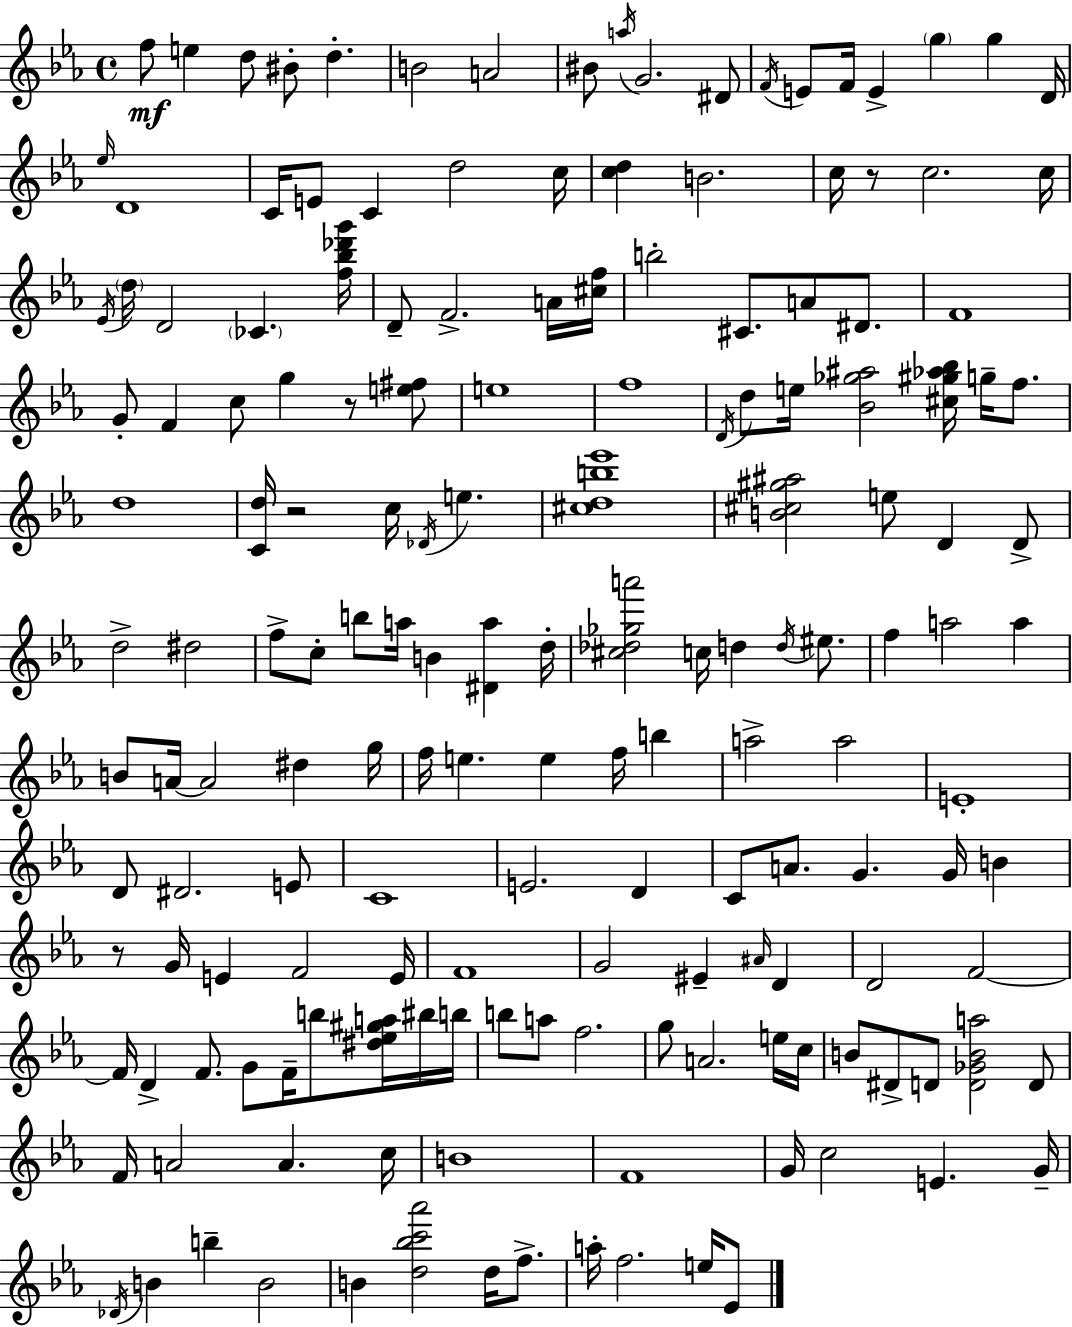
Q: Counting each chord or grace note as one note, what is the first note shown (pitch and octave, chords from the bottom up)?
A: F5